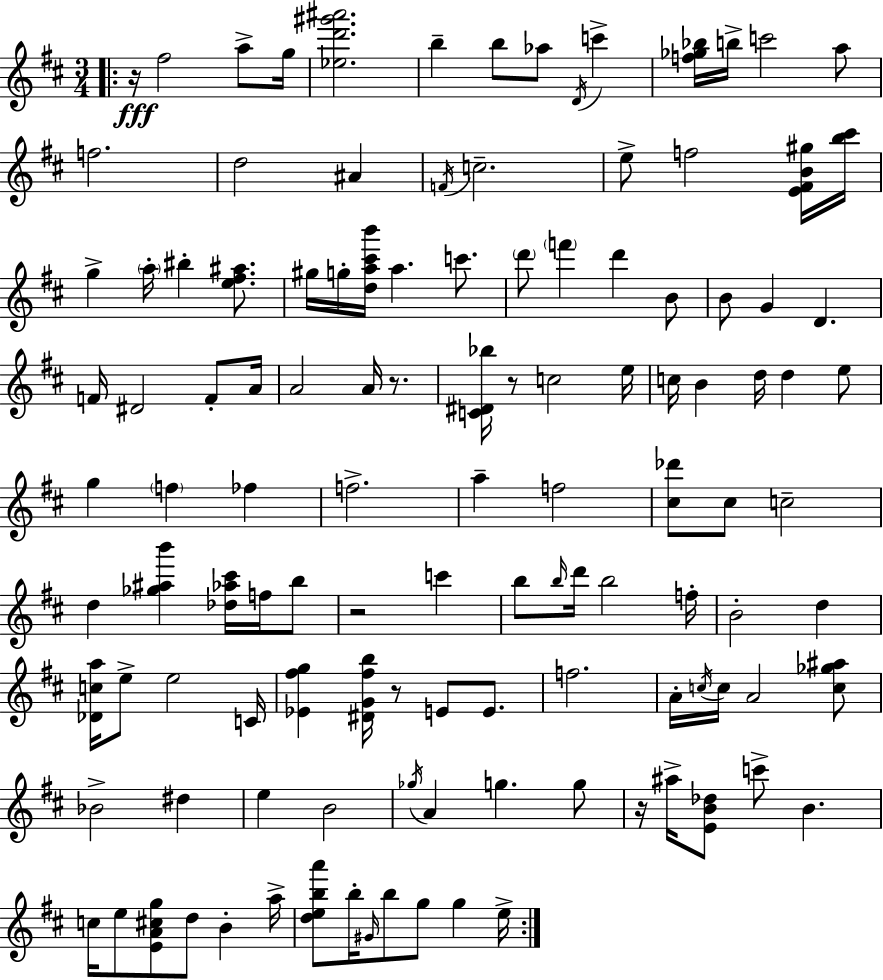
X:1
T:
M:3/4
L:1/8
K:D
|: !fff!z/2 f4 !accent!a g/2 | [_ed'^g'^a']6 | !tenuto!b2 b _a {/D/2} !accent!=c'2 | [=f_g_b]/2 !accent!=b/2 =c'4 a |
=f6 | d4 ^A2 | {/=F/2} !tenuto!=c6 | !accent!e =f4 [E^FB^g]/2 [bc']/2 |
!accent!g2 .a/2 .^b2 [ef^a]3/2 | ^g/2 .=g/2 [dac'b']/2 a3 =c'3/2 | d' =f'2 d'2 B | B G2 D3 |
=F/2 ^D4 .=F A/2 | A4 A/2 z3/2 | [=C^D_b]/2 z =c4 e/2 | =c/2 B2 d/2 d2 e |
g2 =f2 _f2 | !accent!=f6 | !tenuto!a2 =f4 | [c_d'] c !tenuto!=c4 |
d2 [_g^ab']2 [_d_ac']/2 =f/2 b | z4 =c'2 | b {b/2} d'/2 b4 .=f/2 | .B4 d2 |
[_D=ca]/2 !accent!e e4 =C/2 | [_Efg]2 [^DGfb]/2 z =E =E3/2 | =f6 | .A/2 {/=c/2} =c/2 A4 [=c_g^a] |
!accent!_B4 ^d2 | e2 B4 | {/_g/2} A2 =g3 =g | z/2 !accent!^a/2 [EB_d] !accent!=c' B3 |
=c/2 e [EA^cg] d .B2 !accent!a/2 | [deba'] .b/2 {^G/2} b =g =g2 !accent!e/2 :|